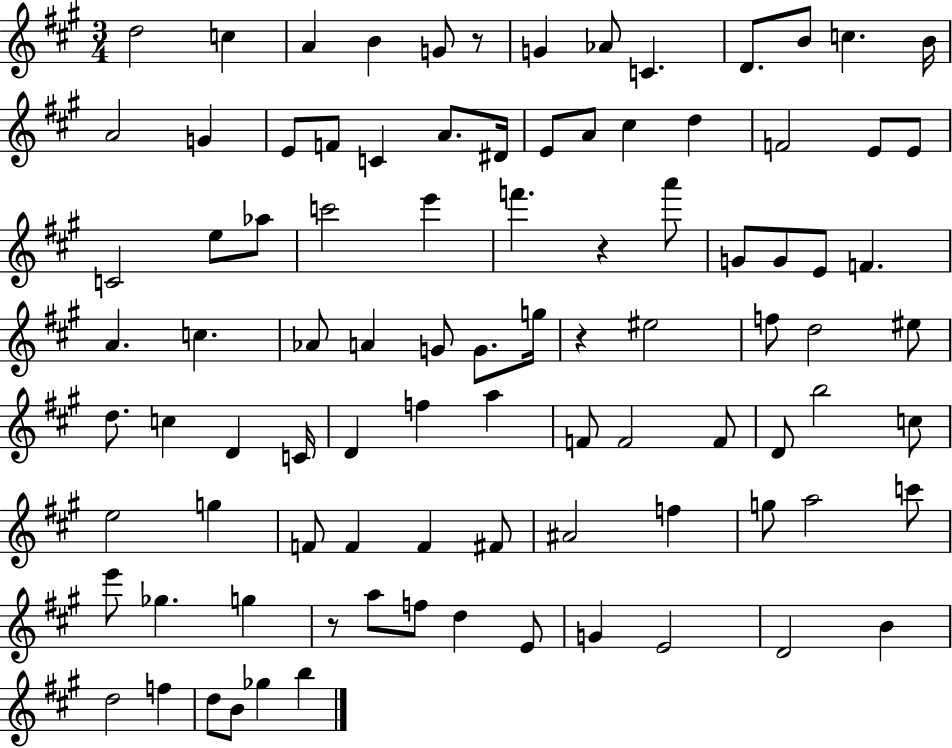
X:1
T:
M:3/4
L:1/8
K:A
d4 =c2 | A2 B2 =G z | =G2 _A =C3 | D3/2 B =c3 B/2 |
A4 =G2 | E =F =C2 A3/2 ^D/2 | E A c2 d2 | =F4 E E |
=C4 e _a | =c'4 e'2 | =f'3 z2 a' | =G =G E =F3 |
A3 =c3 | _A =A2 =G =G3/2 =g/2 | z2 ^e4 | =f d4 ^e |
d3/2 =c2 D2 =C/2 | D2 =f2 a2 | =F =F4 =F | D b4 =c |
e4 =g2 | =F =F2 =F2 ^F | ^A4 =f2 | =g a4 =c' |
e' _g3 =g2 | z a =f d2 E | =G2 E4 | D4 B2 |
d4 =f2 | d B _g2 b2 |]